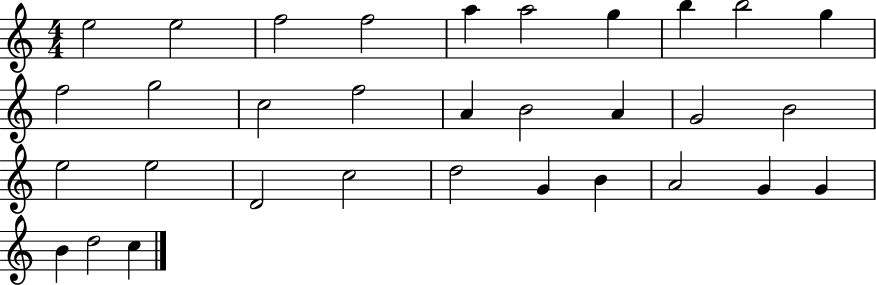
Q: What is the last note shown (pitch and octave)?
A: C5